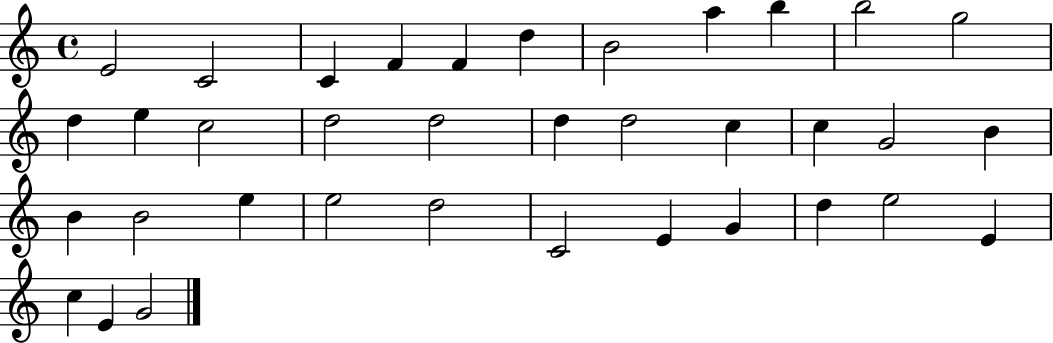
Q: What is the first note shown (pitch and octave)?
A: E4